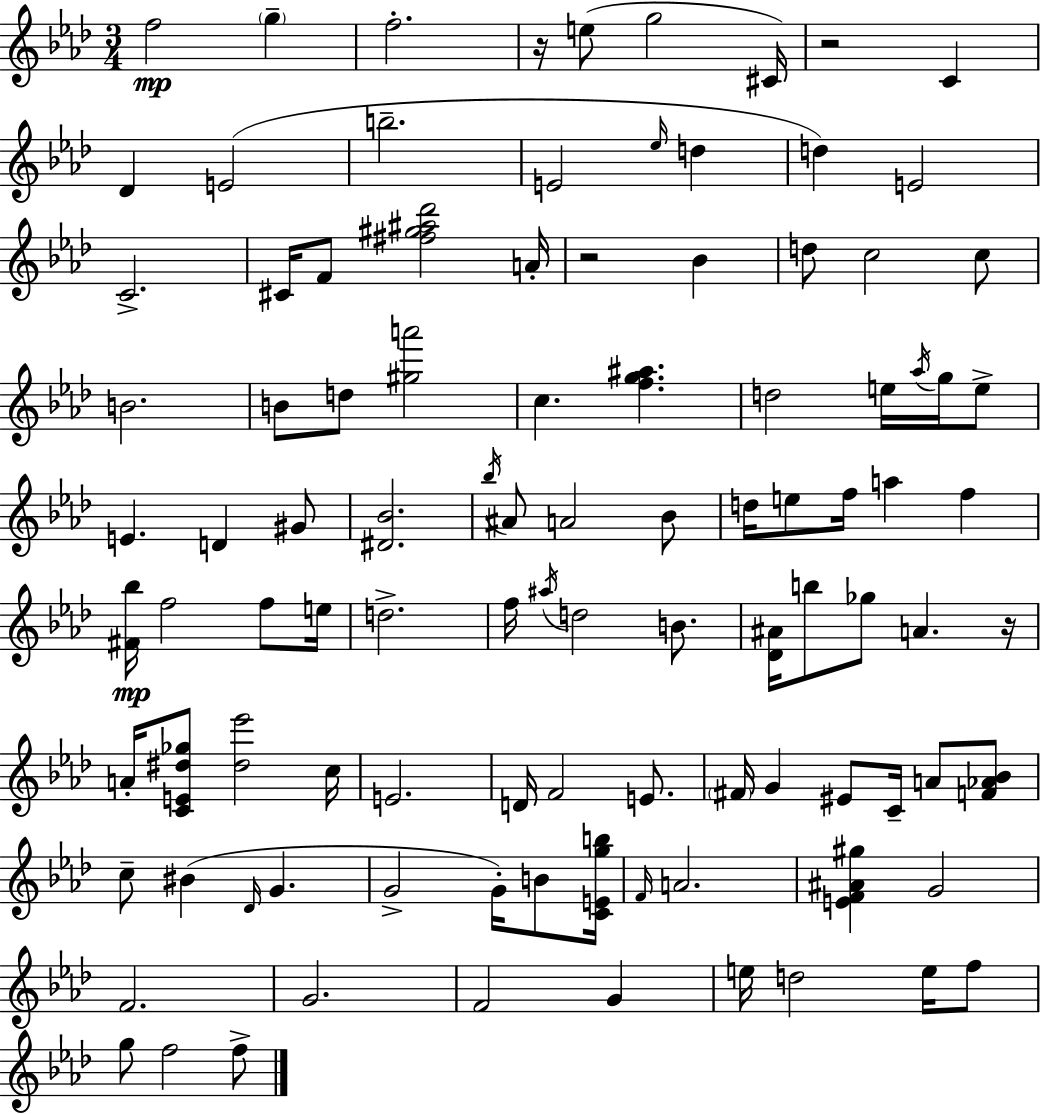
{
  \clef treble
  \numericTimeSignature
  \time 3/4
  \key f \minor
  f''2\mp \parenthesize g''4-- | f''2.-. | r16 e''8( g''2 cis'16) | r2 c'4 | \break des'4 e'2( | b''2.-- | e'2 \grace { ees''16 } d''4 | d''4) e'2 | \break c'2.-> | cis'16 f'8 <fis'' gis'' ais'' des'''>2 a'16-. | r2 bes'4 | d''8 c''2 c''8 | \break b'2. | b'8 d''8 <gis'' a'''>2 | c''4. <f'' g'' ais''>4. | d''2 e''16 \acciaccatura { aes''16 } g''16 e''8-> | \break e'4. d'4 gis'8 | <dis' bes'>2. | \acciaccatura { bes''16 } ais'8 a'2 bes'8 | d''16 e''8 f''16 a''4 f''4 | \break <fis' bes''>16\mp f''2 f''8 e''16 | d''2.-> | f''16 \acciaccatura { ais''16 } d''2 b'8. | <des' ais'>16 b''8 ges''8 a'4. r16 | \break a'16-. <c' e' dis'' ges''>8 <dis'' ees'''>2 c''16 | e'2. | d'16 f'2 e'8. | \parenthesize fis'16 g'4 eis'8 c'16-- a'8 <f' aes' bes'>8 | \break c''8-- bis'4( \grace { des'16 } g'4. | g'2-> g'16-.) b'8 <c' e' g'' b''>16 | \grace { f'16 } a'2. | <e' f' ais' gis''>4 g'2 | \break f'2. | g'2. | f'2 g'4 | e''16 d''2 e''16 f''8 | \break g''8 f''2 f''8-> | \bar "|."
}